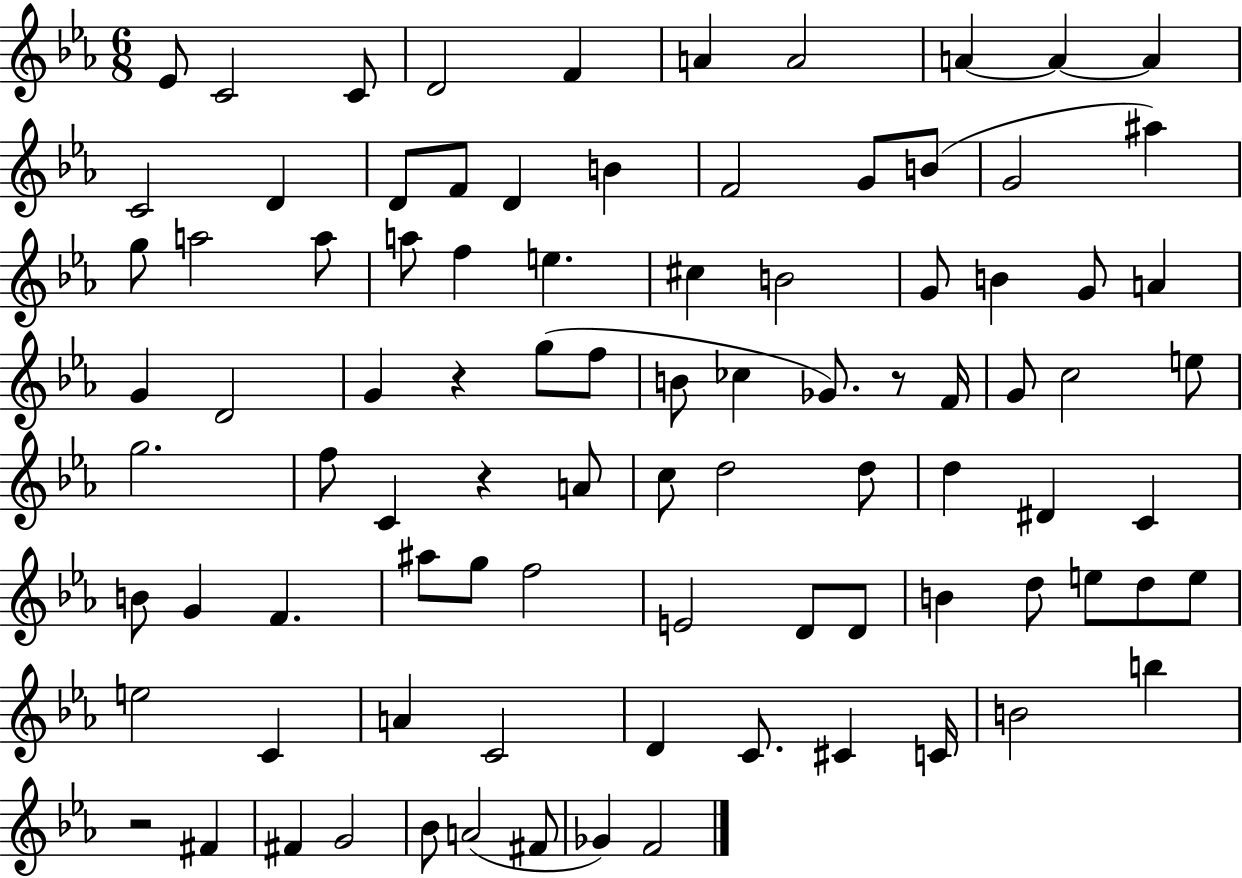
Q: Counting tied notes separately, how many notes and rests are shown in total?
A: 91